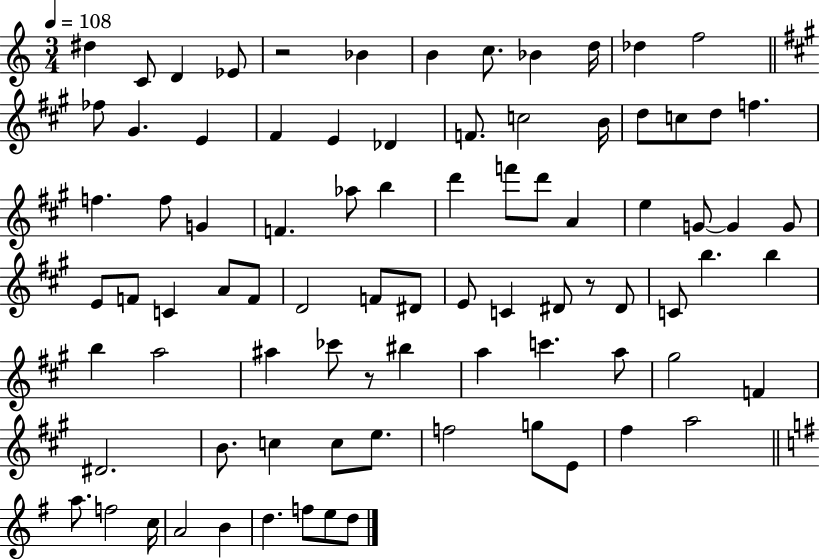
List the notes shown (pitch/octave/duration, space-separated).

D#5/q C4/e D4/q Eb4/e R/h Bb4/q B4/q C5/e. Bb4/q D5/s Db5/q F5/h Fb5/e G#4/q. E4/q F#4/q E4/q Db4/q F4/e. C5/h B4/s D5/e C5/e D5/e F5/q. F5/q. F5/e G4/q F4/q. Ab5/e B5/q D6/q F6/e D6/e A4/q E5/q G4/e G4/q G4/e E4/e F4/e C4/q A4/e F4/e D4/h F4/e D#4/e E4/e C4/q D#4/e R/e D#4/e C4/e B5/q. B5/q B5/q A5/h A#5/q Cb6/e R/e B#5/q A5/q C6/q. A5/e G#5/h F4/q D#4/h. B4/e. C5/q C5/e E5/e. F5/h G5/e E4/e F#5/q A5/h A5/e. F5/h C5/s A4/h B4/q D5/q. F5/e E5/e D5/e